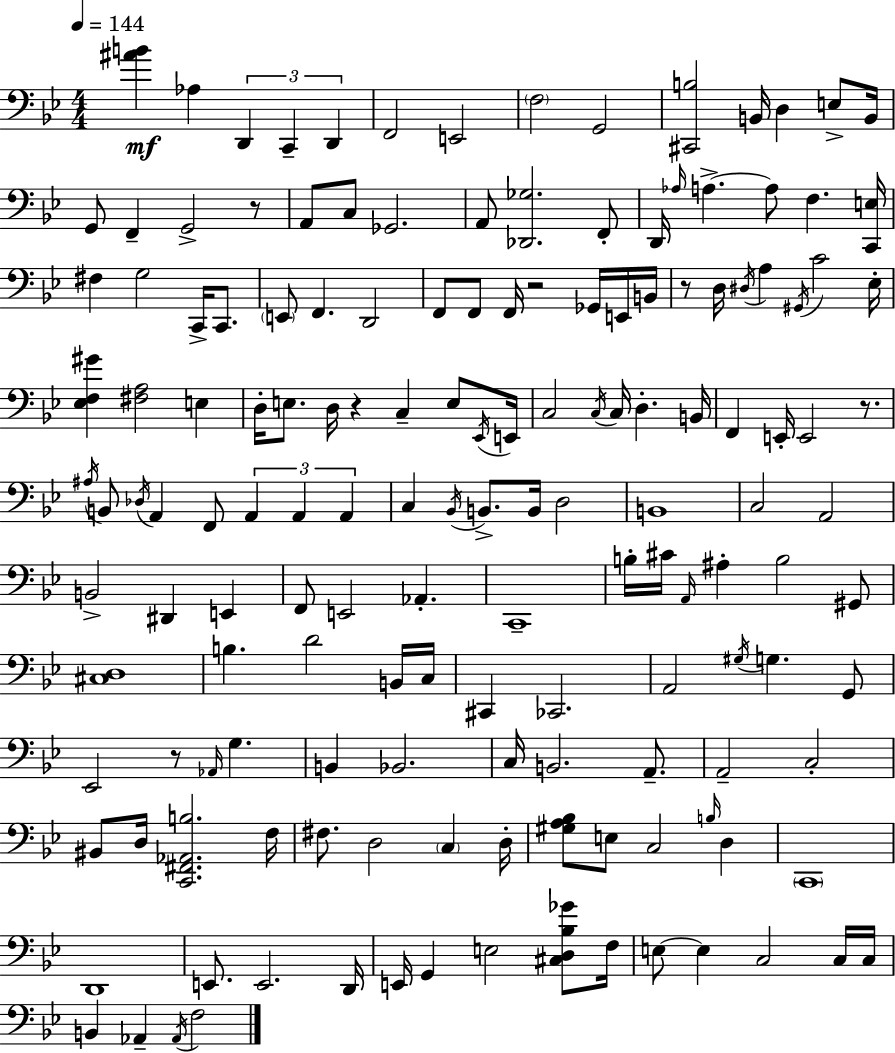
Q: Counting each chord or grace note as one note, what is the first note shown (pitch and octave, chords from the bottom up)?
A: [A#4,B4]